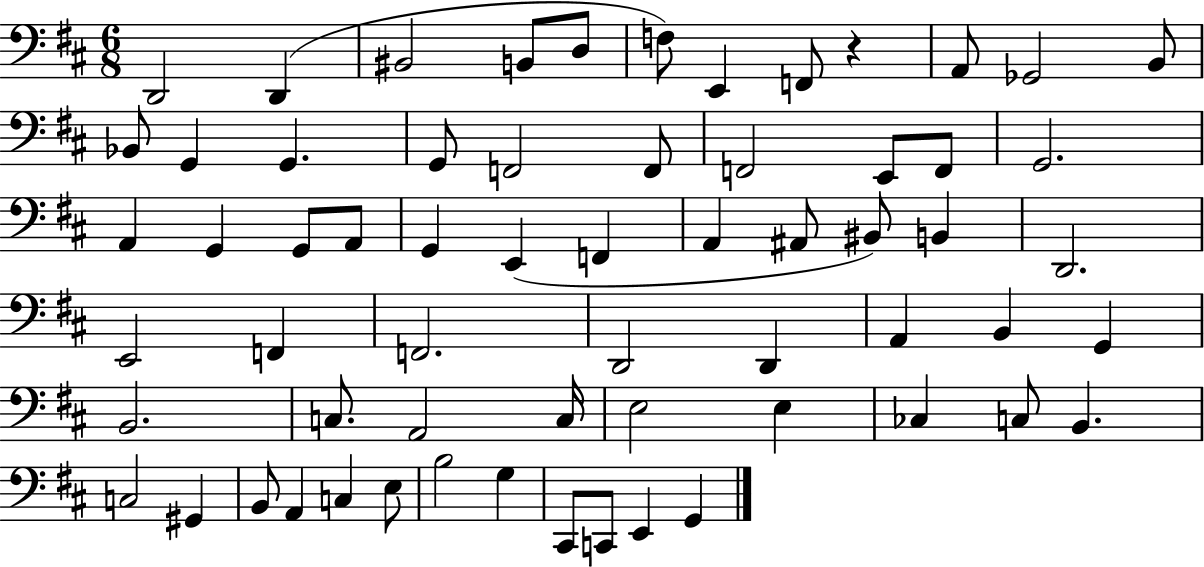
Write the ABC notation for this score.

X:1
T:
M:6/8
L:1/8
K:D clef=bass
D,,4 (D,,2 | ^B,,4 =B,, D, | =F,) E,,2 =F,, z2 | A,, _G,,4 B,, |
_B,, G,,2 G,,3 | G,, =F,,4 =F,, | =F,,4 E,, =F,, | G,,6 |
A,,2 G,,2 G,, A,, | G,,2 (E,,2 =F,,2 | A,,2 ^A,, ^B,,) =B,,2 | D,,6 |
E,,4 =F,,2 | =F,,6 | D,,4 D,,2 | A,,2 B,,2 G,,2 |
B,,6 | =C,3/2 A,,4 =C,/2 | E,4 E,2 | _C,2 =C, B,,3 |
=C,4 ^G,,2 | B,, A,,2 =C,2 E, | B,4 G,2 | C,, =C,, E,,2 G,,2 |]